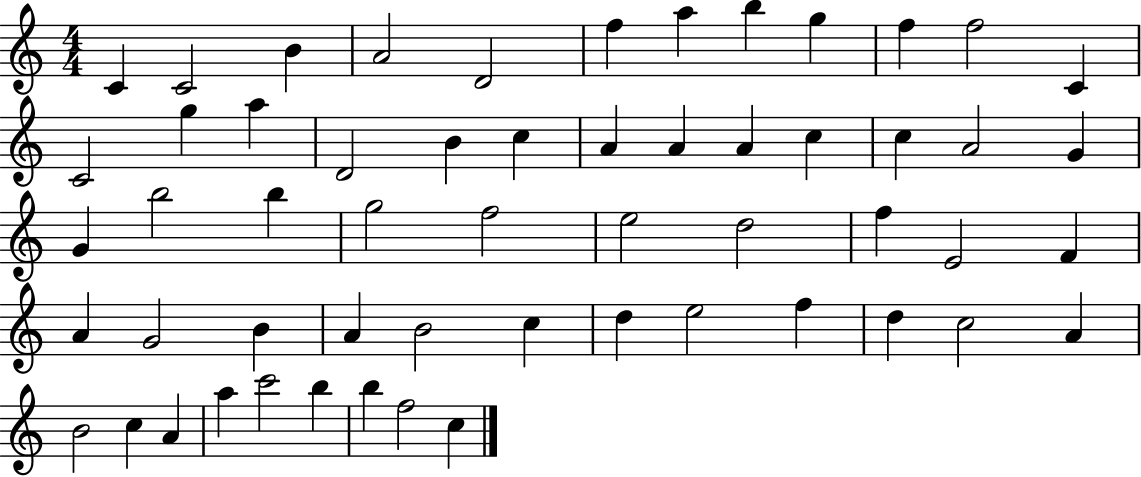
{
  \clef treble
  \numericTimeSignature
  \time 4/4
  \key c \major
  c'4 c'2 b'4 | a'2 d'2 | f''4 a''4 b''4 g''4 | f''4 f''2 c'4 | \break c'2 g''4 a''4 | d'2 b'4 c''4 | a'4 a'4 a'4 c''4 | c''4 a'2 g'4 | \break g'4 b''2 b''4 | g''2 f''2 | e''2 d''2 | f''4 e'2 f'4 | \break a'4 g'2 b'4 | a'4 b'2 c''4 | d''4 e''2 f''4 | d''4 c''2 a'4 | \break b'2 c''4 a'4 | a''4 c'''2 b''4 | b''4 f''2 c''4 | \bar "|."
}